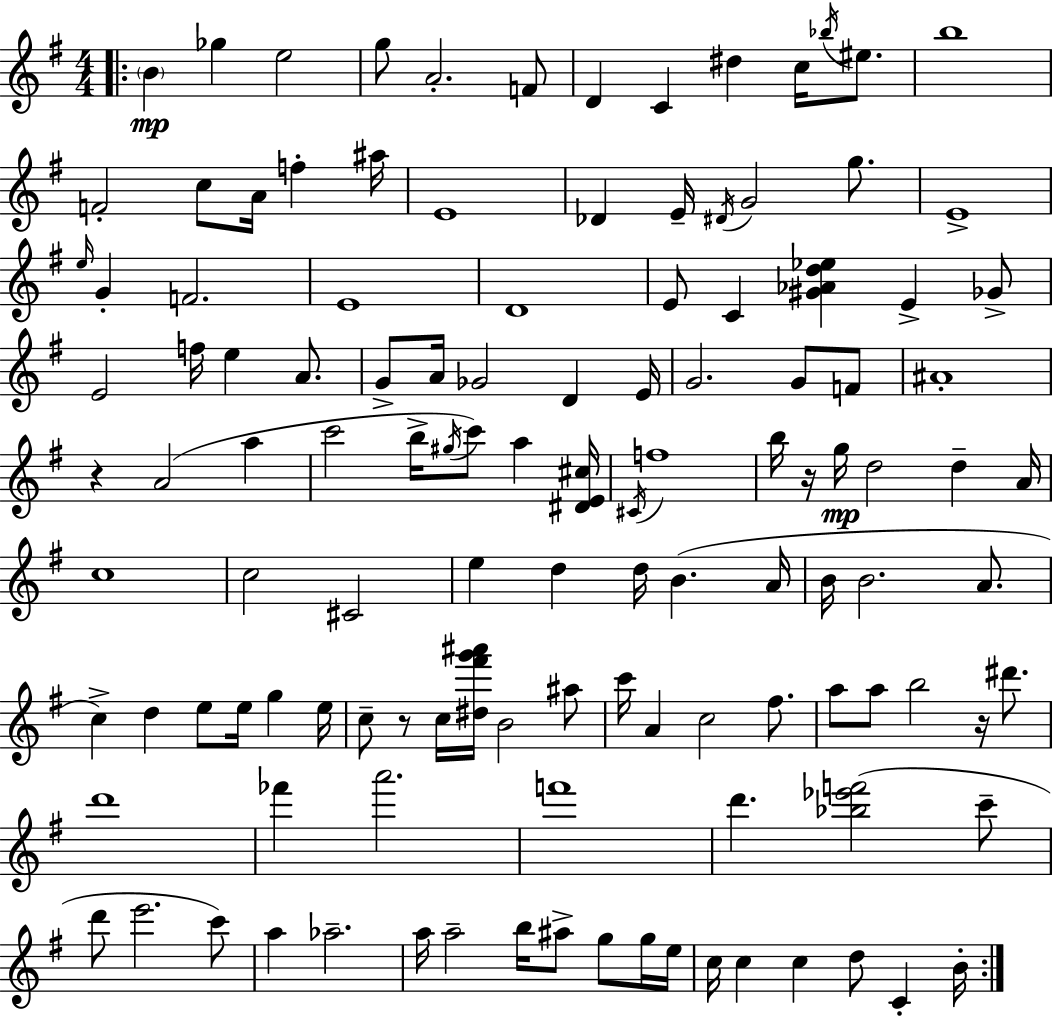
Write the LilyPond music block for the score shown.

{
  \clef treble
  \numericTimeSignature
  \time 4/4
  \key e \minor
  \repeat volta 2 { \bar ".|:" \parenthesize b'4\mp ges''4 e''2 | g''8 a'2.-. f'8 | d'4 c'4 dis''4 c''16 \acciaccatura { bes''16 } eis''8. | b''1 | \break f'2-. c''8 a'16 f''4-. ais''16 | e'1 | des'4 e'16-- \acciaccatura { dis'16 } g'2 g''8. | e'1-> | \break \grace { e''16 } g'4-. f'2. | e'1 | d'1 | e'8 c'4 <gis' aes' d'' ees''>4 e'4-> ges'8-> | \break e'2 f''16 e''4 a'8. | g'8-> a'16 ges'2 d'4 e'16 | g'2. g'8 f'8 | ais'1-. | \break r4 a'2( a''4 | c'''2 b''16-> \acciaccatura { gis''16 } c'''8) a''4 <dis' e' cis''>16 | \acciaccatura { cis'16 } f''1 | b''16 r16 g''16\mp d''2 d''4-- a'16 | \break c''1 | c''2 cis'2 | e''4 d''4 d''16 b'4.( a'16 | b'16 b'2. a'8. | \break c''4->) d''4 e''8 e''16 g''4 e''16 | c''8-- r8 c''16 <dis'' fis''' g''' ais'''>16 b'2 ais''8 | c'''16 a'4 c''2 fis''8. | a''8 a''8 b''2 r16 dis'''8. | \break d'''1 | fes'''4 a'''2. | f'''1 | d'''4. <bes'' ees''' f'''>2( c'''8-- | \break d'''8 e'''2. c'''8) | a''4 aes''2.-- | a''16 a''2-- b''16 ais''8-> g''8 g''16 e''16 | c''16 c''4 c''4 d''8 c'4-. b'16-. | \break }
}